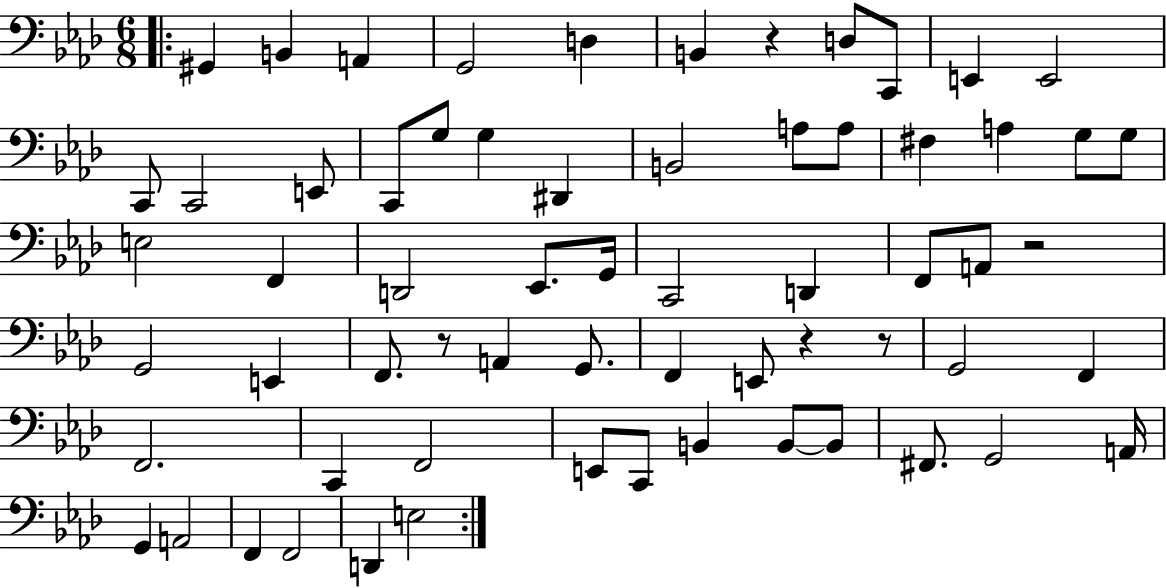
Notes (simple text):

G#2/q B2/q A2/q G2/h D3/q B2/q R/q D3/e C2/e E2/q E2/h C2/e C2/h E2/e C2/e G3/e G3/q D#2/q B2/h A3/e A3/e F#3/q A3/q G3/e G3/e E3/h F2/q D2/h Eb2/e. G2/s C2/h D2/q F2/e A2/e R/h G2/h E2/q F2/e. R/e A2/q G2/e. F2/q E2/e R/q R/e G2/h F2/q F2/h. C2/q F2/h E2/e C2/e B2/q B2/e B2/e F#2/e. G2/h A2/s G2/q A2/h F2/q F2/h D2/q E3/h